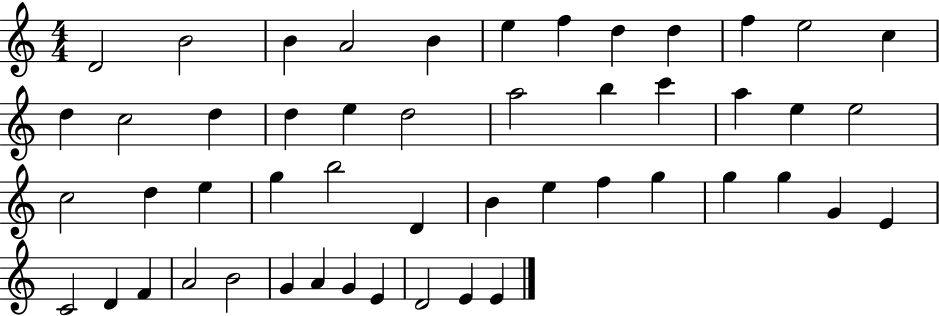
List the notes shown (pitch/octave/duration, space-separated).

D4/h B4/h B4/q A4/h B4/q E5/q F5/q D5/q D5/q F5/q E5/h C5/q D5/q C5/h D5/q D5/q E5/q D5/h A5/h B5/q C6/q A5/q E5/q E5/h C5/h D5/q E5/q G5/q B5/h D4/q B4/q E5/q F5/q G5/q G5/q G5/q G4/q E4/q C4/h D4/q F4/q A4/h B4/h G4/q A4/q G4/q E4/q D4/h E4/q E4/q